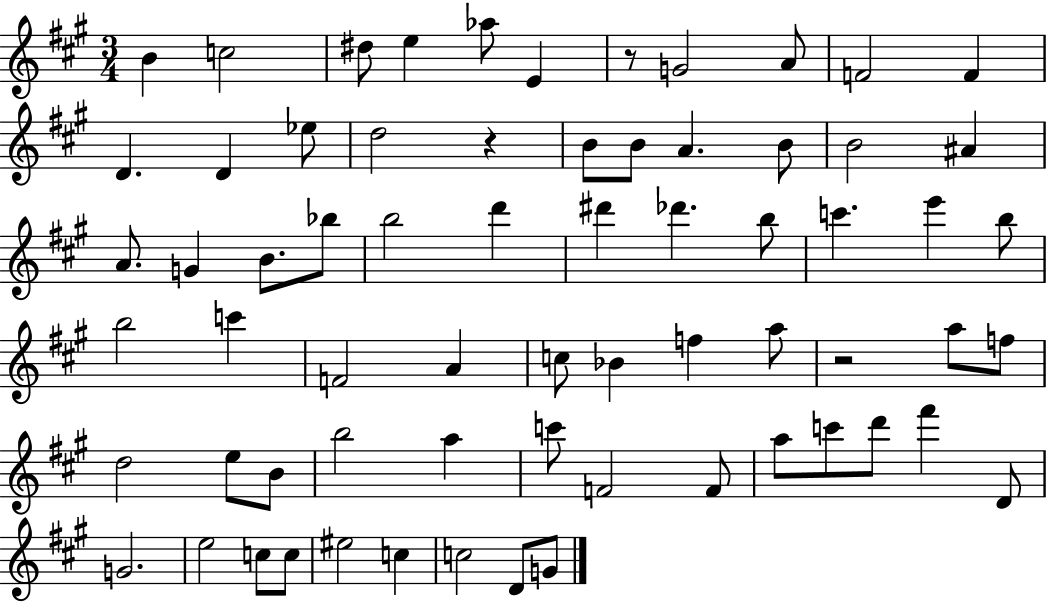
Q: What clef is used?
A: treble